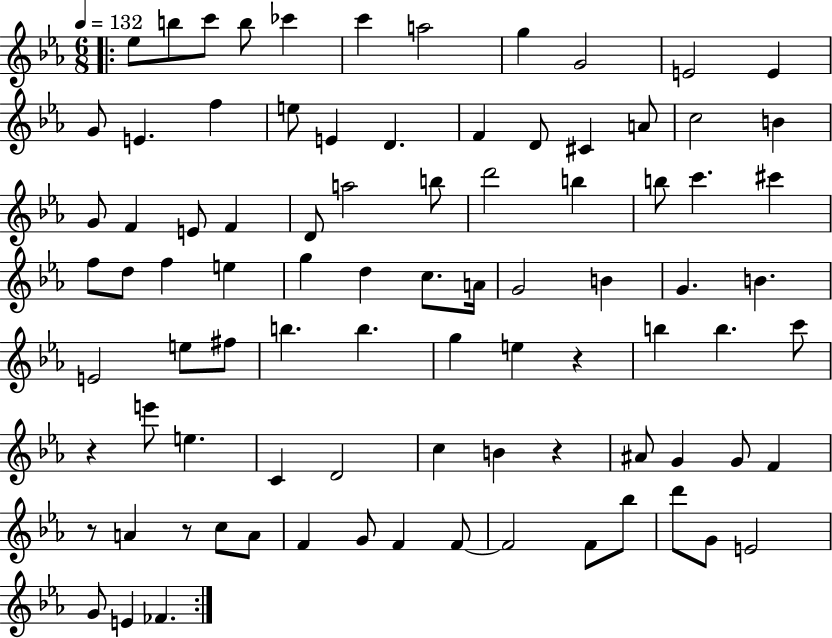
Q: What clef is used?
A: treble